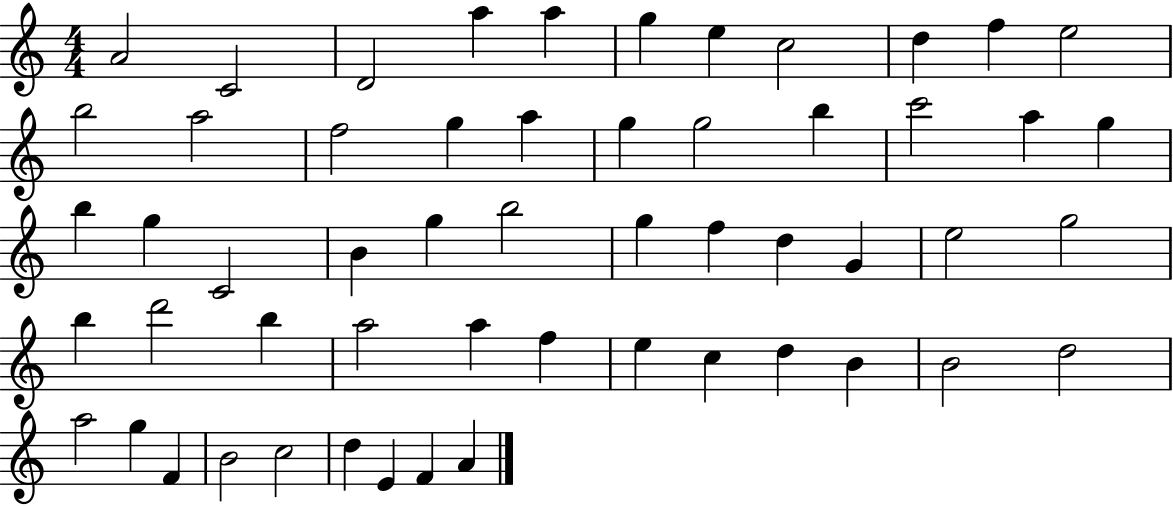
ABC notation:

X:1
T:
M:4/4
L:1/8
K:C
A4 C4 | D4 a2 a2 | g2 e2 c4 | d2 f2 e4 |
b4 a4 | f4 g2 a2 | g2 g4 b2 | c'4 a2 g2 |
b2 g2 C4 | B2 g2 b4 | g2 f2 d2 G2 | e4 g4 |
b2 d'4 b2 | a4 a2 f2 | e2 c2 d2 B2 | B4 d4 |
a4 g2 F2 | B4 c4 | d2 E2 F2 A2 |]